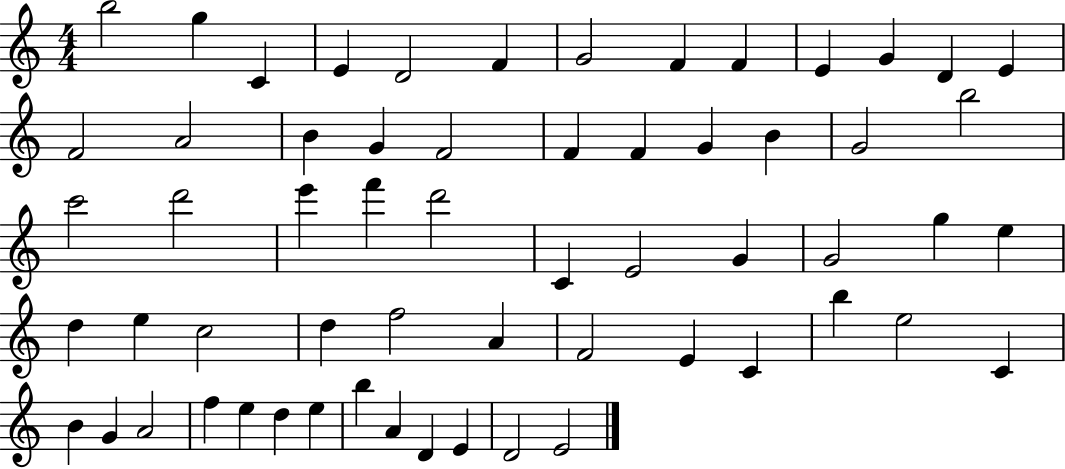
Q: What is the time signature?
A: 4/4